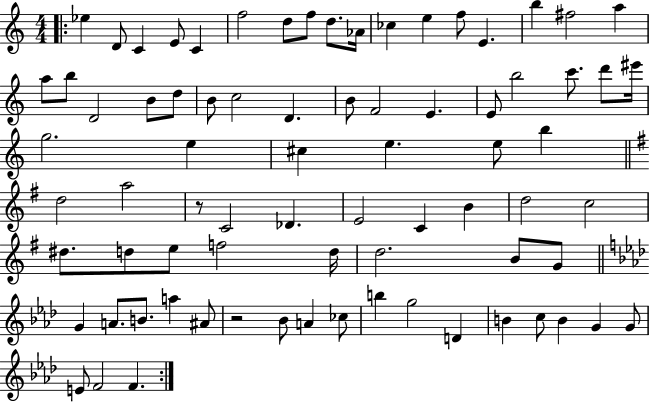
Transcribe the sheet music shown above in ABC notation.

X:1
T:
M:4/4
L:1/8
K:C
|: _e2 D C2 =E C2 | f4 d f d3/2 _A/2 | _c2 e2 f E3 | b2 ^f4 a2 |
a b D4 B d | B c4 D3 | B F4 E3 | E b4 c'3/2 d' ^e'/2 |
g6 e2 | ^c2 e3 e b2 ||
K:Em
d4 a4 | z C4 _D3 | E4 C2 B2 | d4 c4 |
^d3/2 =d e =f4 =d/2 | d6 B G ||
K:Ab
G2 =A3/2 =B3/2 =a2 ^A | z4 B =A2 _c | =b2 g4 =D2 | =B2 c =B2 G2 G |
=E F4 F3 :|